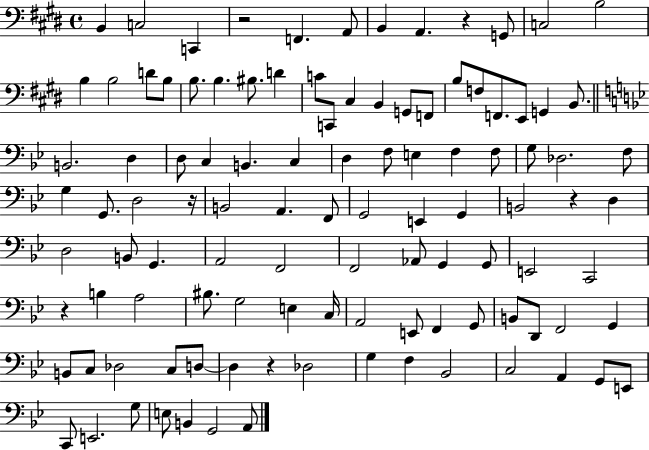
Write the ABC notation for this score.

X:1
T:
M:C
L:1/8
K:E clef=bass
B,,2 =C,4 =C,,2 | z4 =F,,3 A,, | B,,2 A,,3 z2 =G,, | =C,4 B,4 |
B,2 B,4 =D B, | B,3/2 B,3 ^B,3/2 =D2 | =C =C,, ^C,2 B,,2 =G,, =F,, | B, =F, =F,,3/2 E,, =G,,2 B,,3/2 ||
K:Bb clef=bass
=B,,6 D,2 | D, C,2 =B,,3 C,2 | D,2 F, =E,2 F,2 F, | G, _D,6 F, |
G,2 G,,3/2 D,4 z/2 | =B,,4 A,,3 F,, | G,,4 =E,,2 G,,2 | =B,,4 z2 D,2 |
D,4 =B,, G,,3 | A,,4 F,,4 | F,,4 _A,, G,,2 G,, | =E,,4 C,,4 |
z2 =B,2 A,4 | ^B,3/2 G,4 =E,2 C,/2 | A,,4 =E,, F,,2 G,, | =B,, D,, F,,4 G,,2 |
=B,, C, _D,4 C, =D,- | D,2 z2 _D,4 | G,2 F,2 B,,4 | C,4 A,,2 G,, =E,, |
C,, =E,,6 G, | =E, =B,,2 G,,4 A,, |]